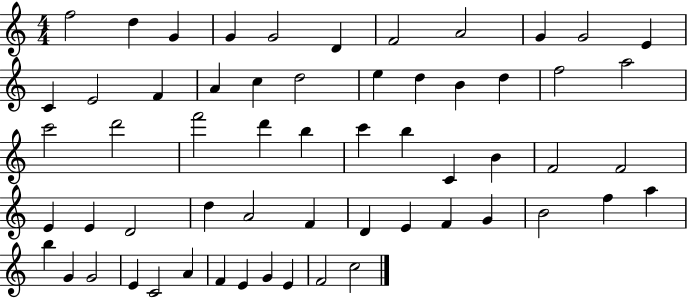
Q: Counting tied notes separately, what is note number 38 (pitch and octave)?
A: D5